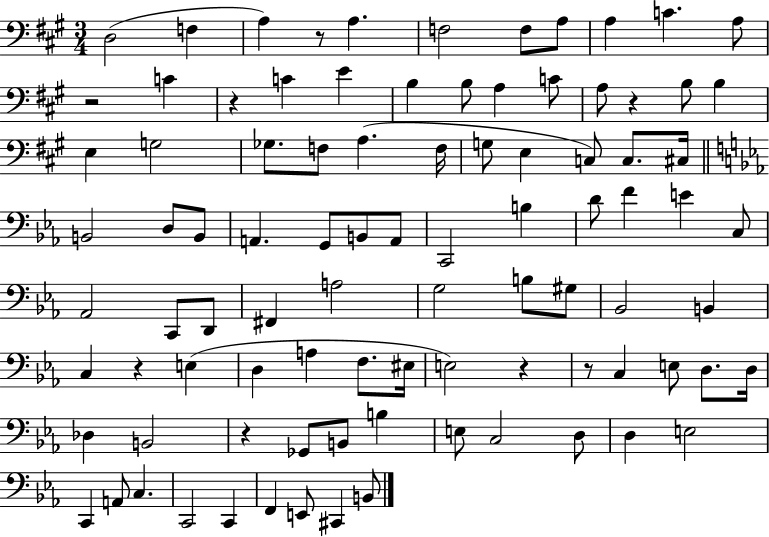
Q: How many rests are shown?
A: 8